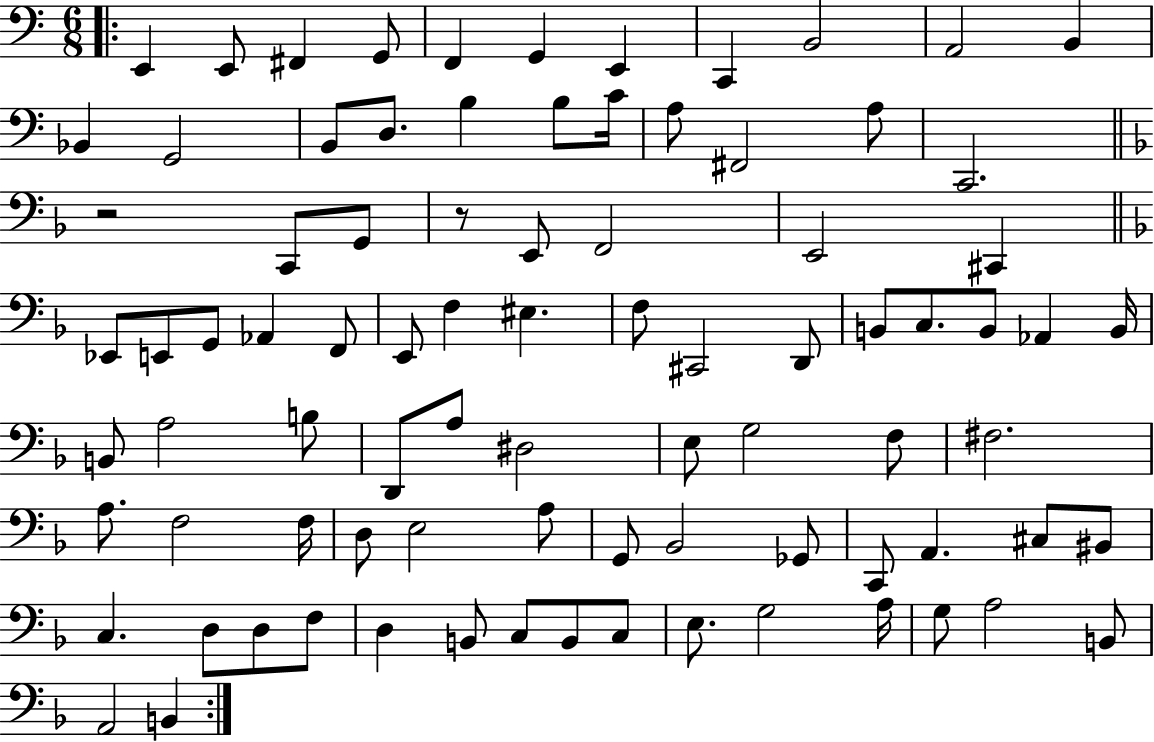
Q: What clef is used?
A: bass